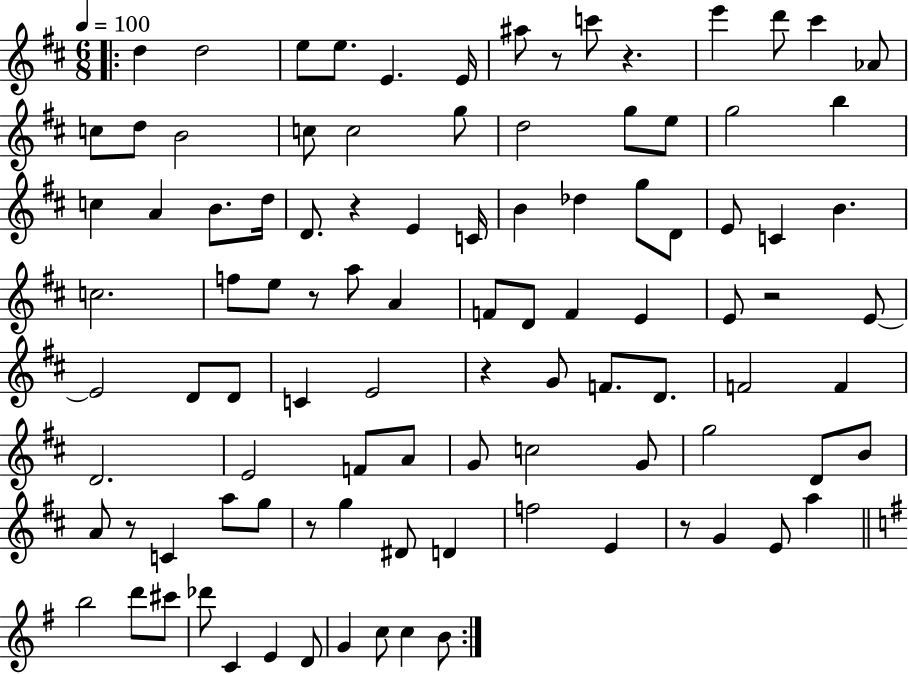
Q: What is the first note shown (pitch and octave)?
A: D5